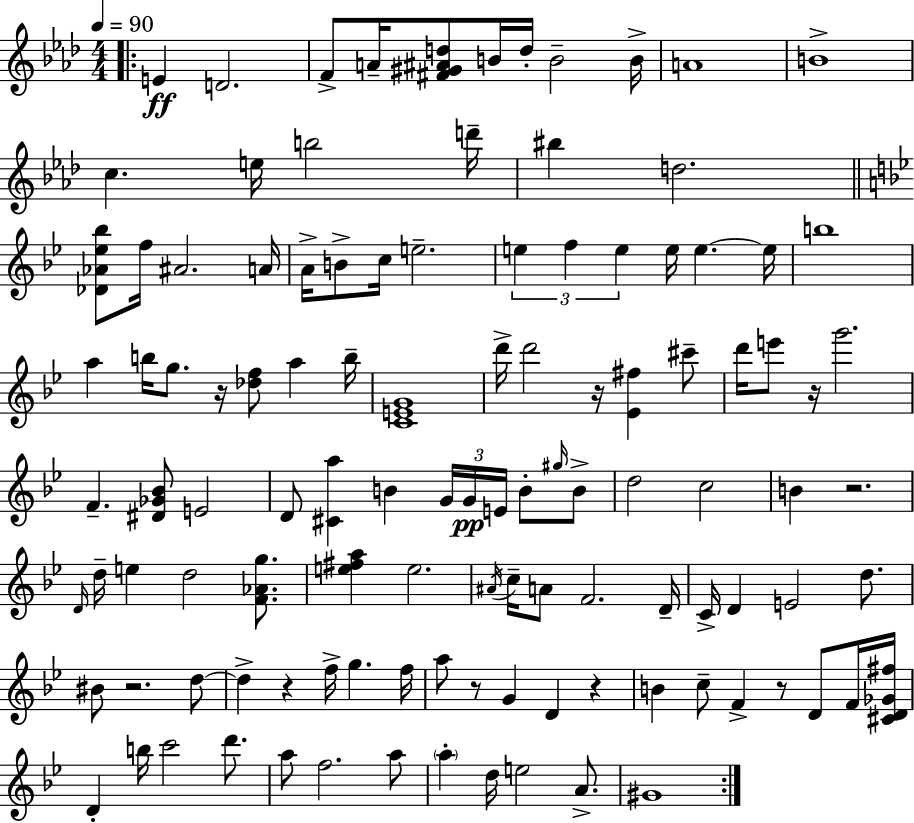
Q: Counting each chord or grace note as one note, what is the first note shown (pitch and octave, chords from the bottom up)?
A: E4